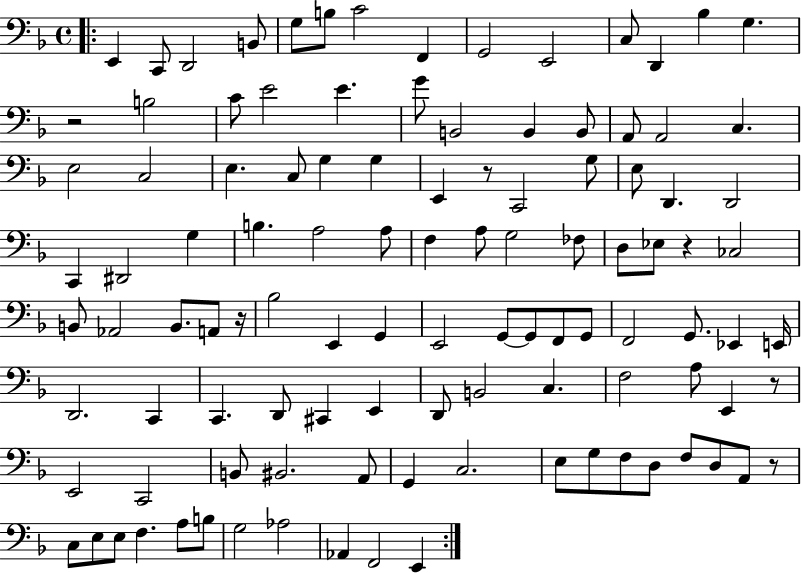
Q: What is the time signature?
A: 4/4